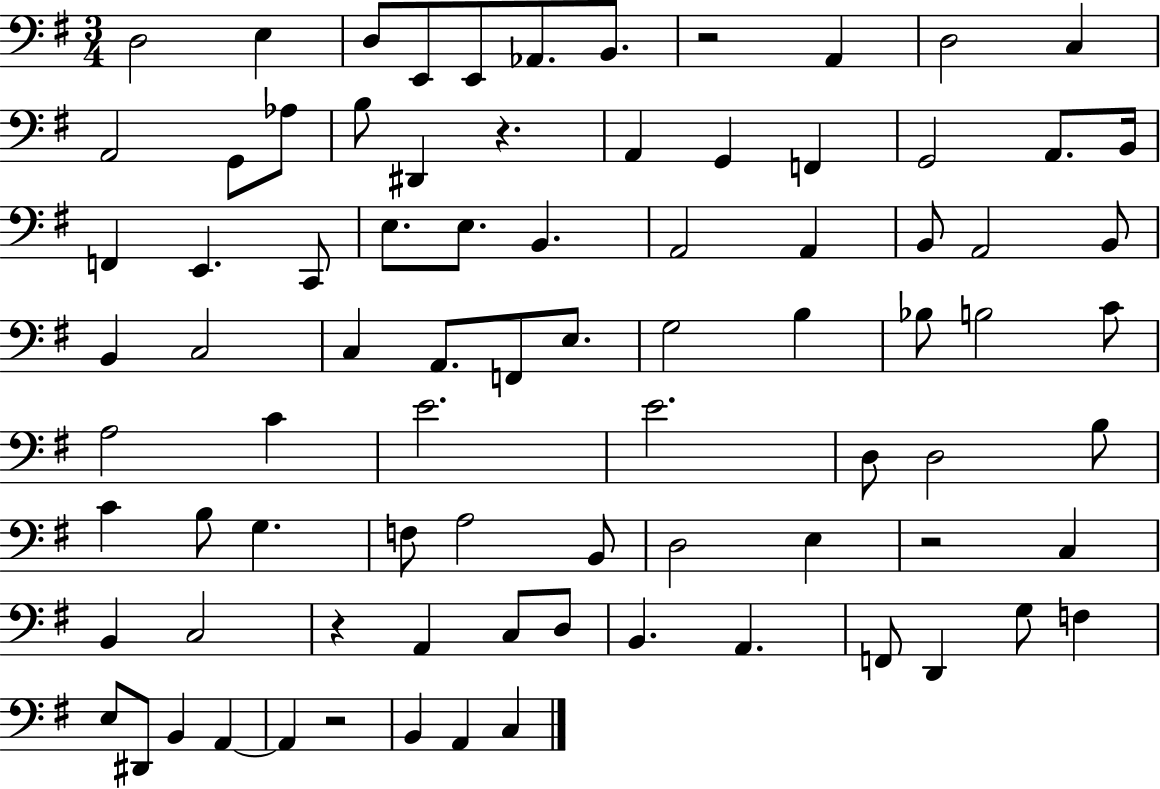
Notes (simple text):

D3/h E3/q D3/e E2/e E2/e Ab2/e. B2/e. R/h A2/q D3/h C3/q A2/h G2/e Ab3/e B3/e D#2/q R/q. A2/q G2/q F2/q G2/h A2/e. B2/s F2/q E2/q. C2/e E3/e. E3/e. B2/q. A2/h A2/q B2/e A2/h B2/e B2/q C3/h C3/q A2/e. F2/e E3/e. G3/h B3/q Bb3/e B3/h C4/e A3/h C4/q E4/h. E4/h. D3/e D3/h B3/e C4/q B3/e G3/q. F3/e A3/h B2/e D3/h E3/q R/h C3/q B2/q C3/h R/q A2/q C3/e D3/e B2/q. A2/q. F2/e D2/q G3/e F3/q E3/e D#2/e B2/q A2/q A2/q R/h B2/q A2/q C3/q